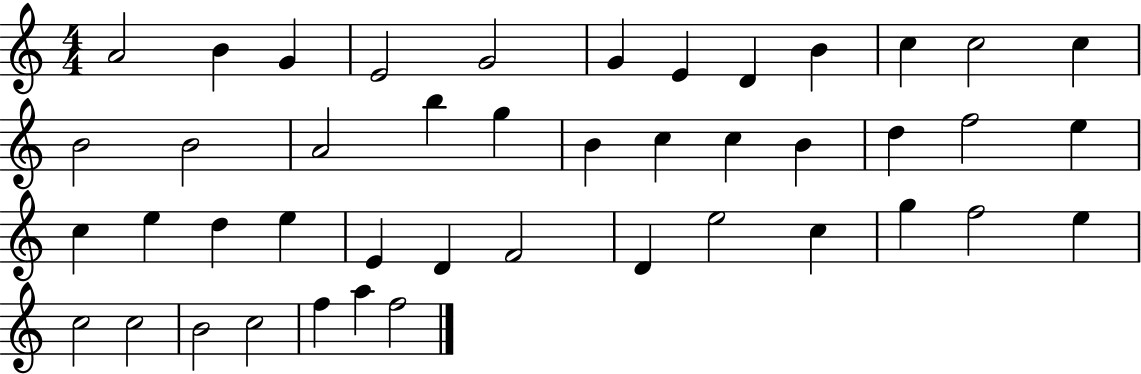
{
  \clef treble
  \numericTimeSignature
  \time 4/4
  \key c \major
  a'2 b'4 g'4 | e'2 g'2 | g'4 e'4 d'4 b'4 | c''4 c''2 c''4 | \break b'2 b'2 | a'2 b''4 g''4 | b'4 c''4 c''4 b'4 | d''4 f''2 e''4 | \break c''4 e''4 d''4 e''4 | e'4 d'4 f'2 | d'4 e''2 c''4 | g''4 f''2 e''4 | \break c''2 c''2 | b'2 c''2 | f''4 a''4 f''2 | \bar "|."
}